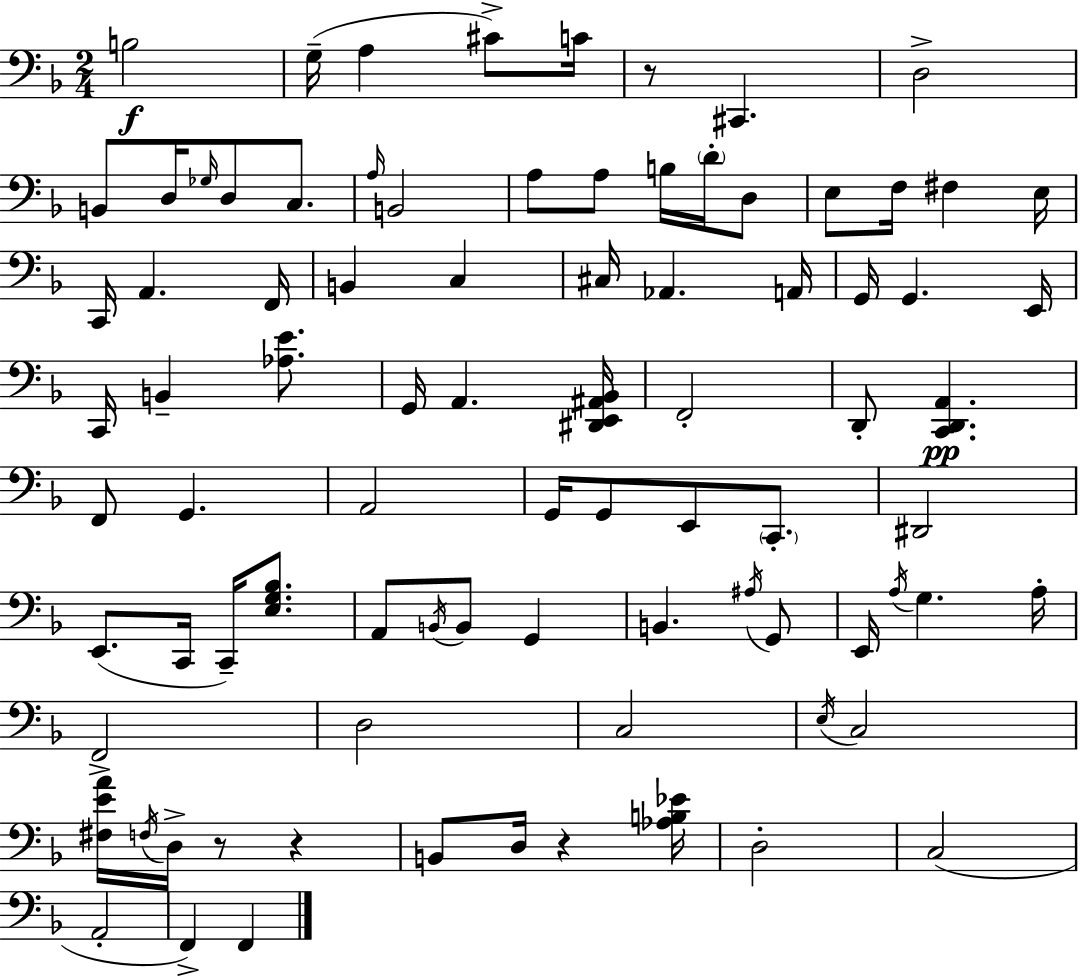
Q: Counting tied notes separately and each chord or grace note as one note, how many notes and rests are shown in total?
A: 86